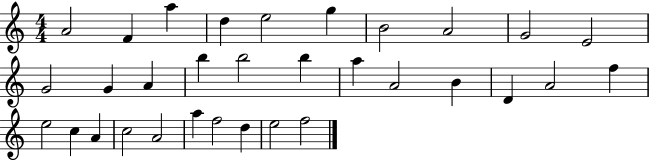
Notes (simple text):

A4/h F4/q A5/q D5/q E5/h G5/q B4/h A4/h G4/h E4/h G4/h G4/q A4/q B5/q B5/h B5/q A5/q A4/h B4/q D4/q A4/h F5/q E5/h C5/q A4/q C5/h A4/h A5/q F5/h D5/q E5/h F5/h